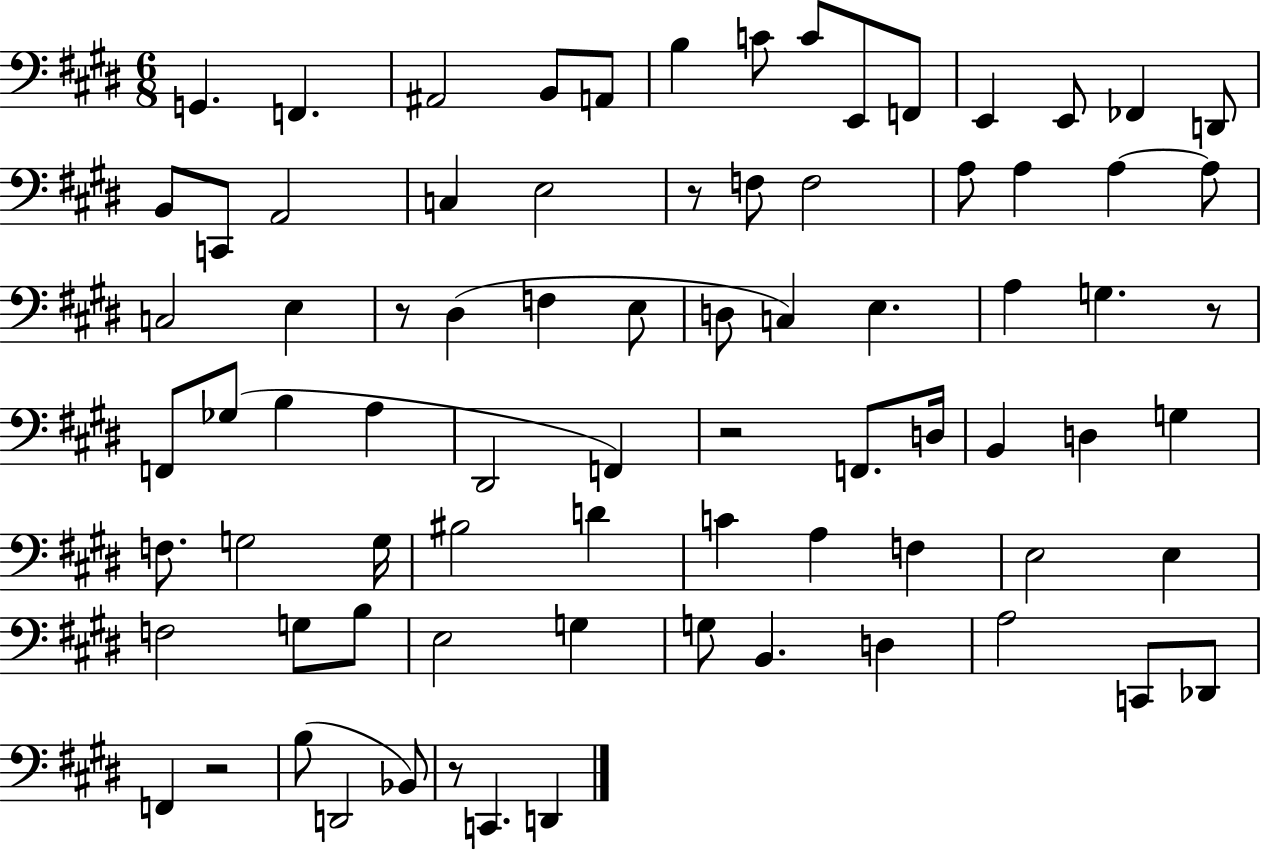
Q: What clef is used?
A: bass